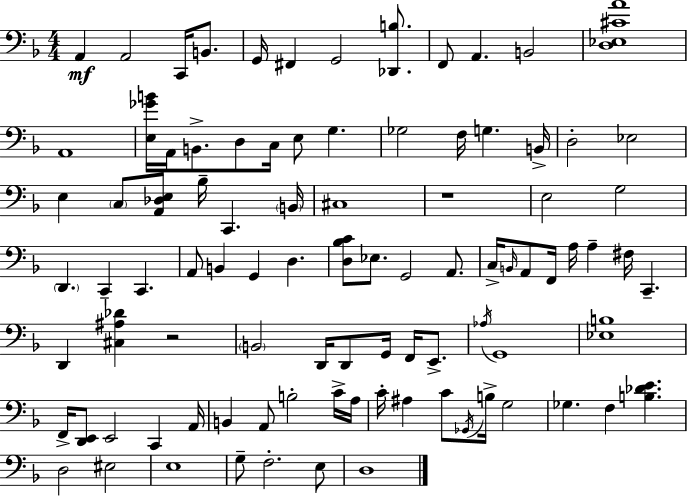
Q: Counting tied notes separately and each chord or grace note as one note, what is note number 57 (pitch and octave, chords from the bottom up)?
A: B2